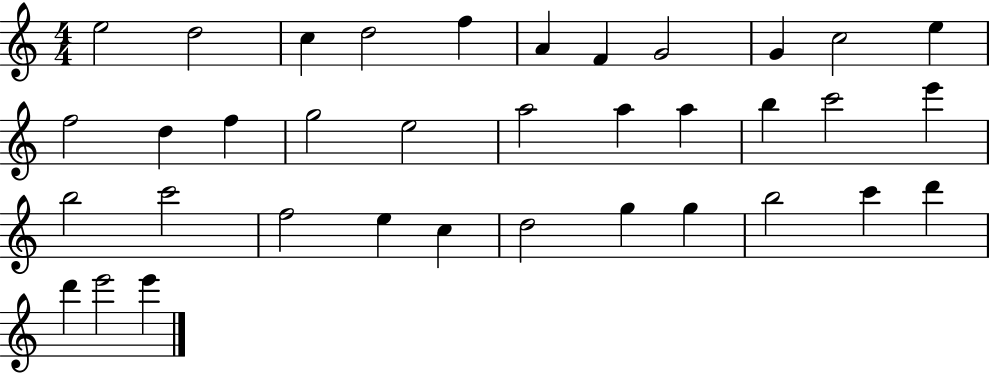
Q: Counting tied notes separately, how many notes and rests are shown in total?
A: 36